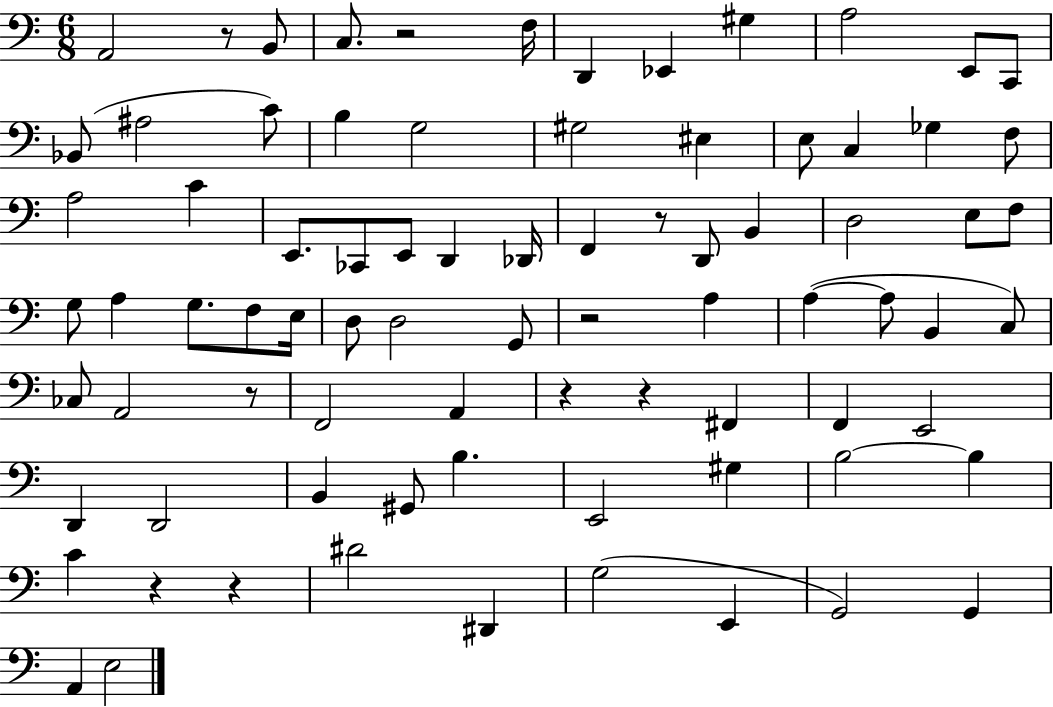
X:1
T:
M:6/8
L:1/8
K:C clef=bass
A,,4 z B,, | C,3/2 z4 F,/2 | D,,2 _E,,2 ^G,2 | A,4 E,, C,, |
(_B,, ^A,4 C) | B,2 G,4 | ^G,4 ^E,2 | E, C,2 _G,2 F, |
A,4 C2 | E,,3/2 _C,, E,, D,,2 _D,,/2 | F,,2 z D,, B,,2 | D,4 E, F, |
G, A,2 G,3/2 F, E,/2 | D, D,4 G,, | z4 A,2 | (A,2- A, B,,2 C,) |
_C, A,,4 z | F,,4 A,,2 | z2 z2 ^F,,2 | F,,2 E,,4 |
D,,2 D,,4 | B,,2 ^G,, B,3 | E,,4 ^G,2 | B,4- B,2 |
C2 z2 z2 | ^D4 ^D,,2 | (G,4 E,,2 | G,,4) G,,2 |
A,,2 E,4 |]